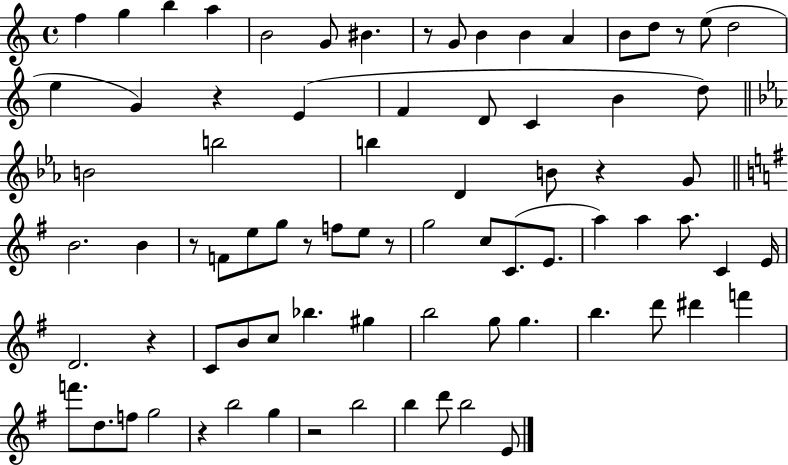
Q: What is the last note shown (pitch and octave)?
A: E4